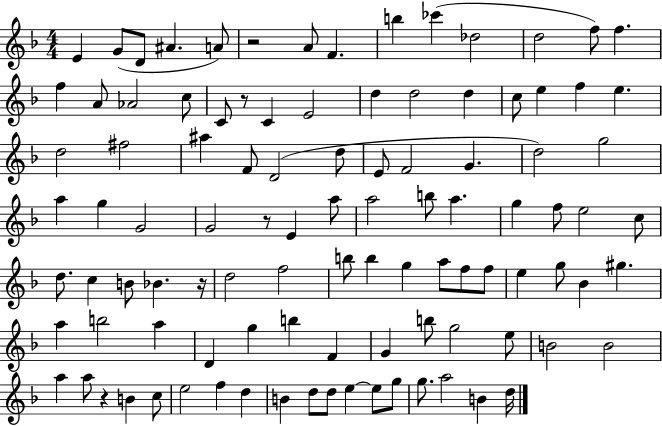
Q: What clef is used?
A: treble